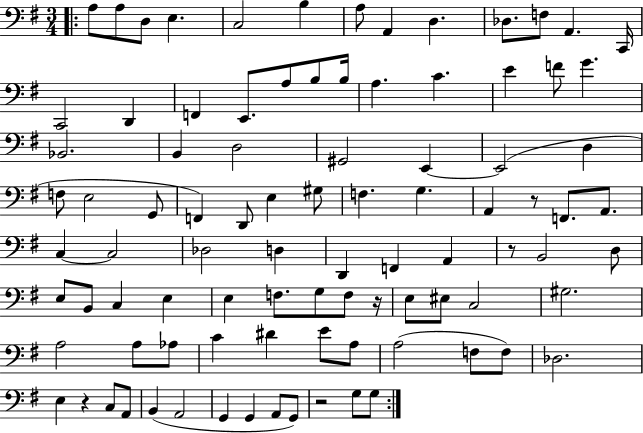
{
  \clef bass
  \numericTimeSignature
  \time 3/4
  \key g \major
  \repeat volta 2 { \bar ".|:" a8 a8 d8 e4. | c2 b4 | a8 a,4 d4. | des8. f8 a,4. c,16 | \break c,2 d,4 | f,4 e,8. a8 b8 b16 | a4. c'4. | e'4 f'8 g'4. | \break bes,2. | b,4 d2 | gis,2 e,4~ | e,2( d4 | \break f8 e2 g,8 | f,4) d,8 e4 gis8 | f4. g4. | a,4 r8 f,8. a,8. | \break c4~ c2 | des2 d4 | d,4 f,4 a,4 | r8 b,2 d8 | \break e8 b,8 c4 e4 | e4 f8. g8 f8 r16 | e8 eis8 c2 | gis2. | \break a2 a8 aes8 | c'4 dis'4 e'8 a8 | a2( f8 f8) | des2. | \break e4 r4 c8 a,8 | b,4( a,2 | g,4 g,4 a,8 g,8) | r2 g8 g8 | \break }
}